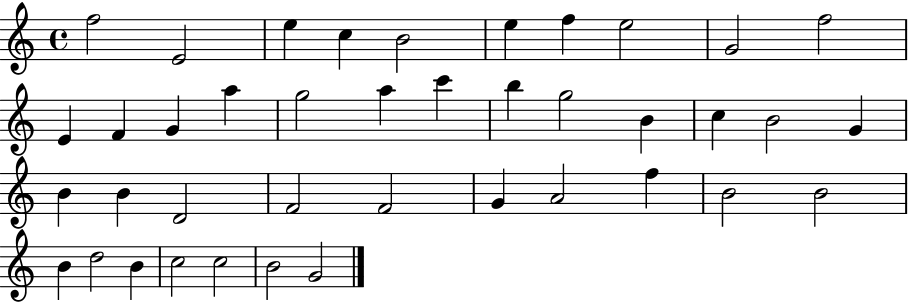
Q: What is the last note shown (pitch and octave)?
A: G4